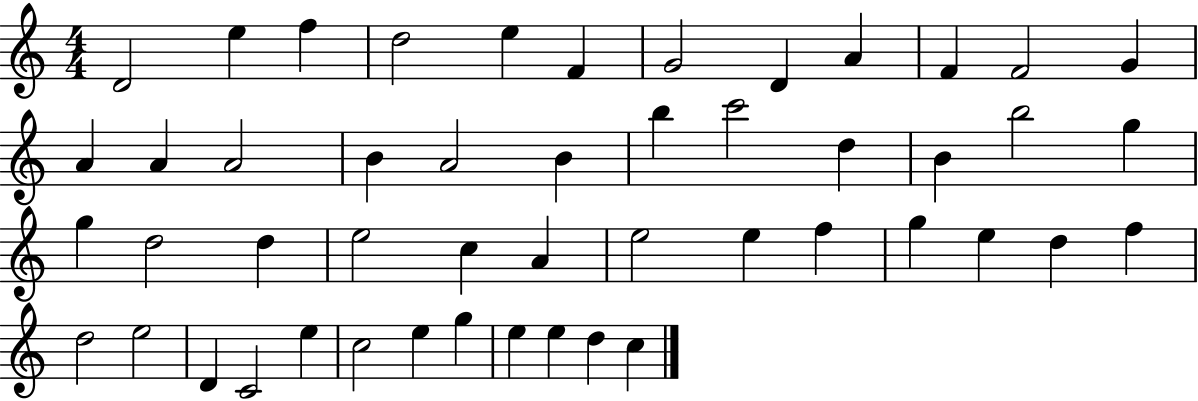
X:1
T:
M:4/4
L:1/8
K:C
D4 e2 f2 | d4 e2 F2 | G4 D2 A2 | F2 F4 G2 |
A2 A2 A4 | B2 A4 B2 | b2 c'4 d2 | B2 b4 g2 |
g2 d4 d2 | e4 c2 A2 | e4 e2 f2 | g2 e2 d2 f2 |
d4 e4 | D2 C4 e2 | c4 e2 g2 | e2 e2 d2 c2 |]